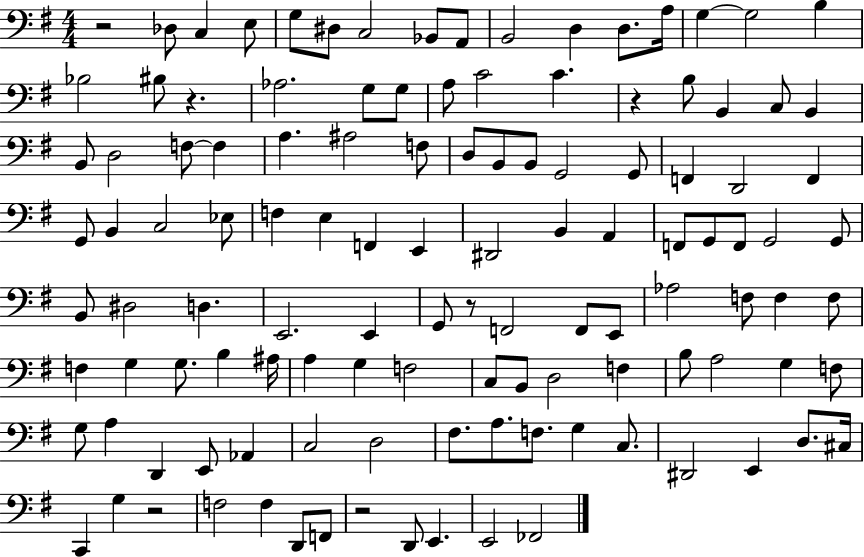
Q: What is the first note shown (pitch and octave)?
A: Db3